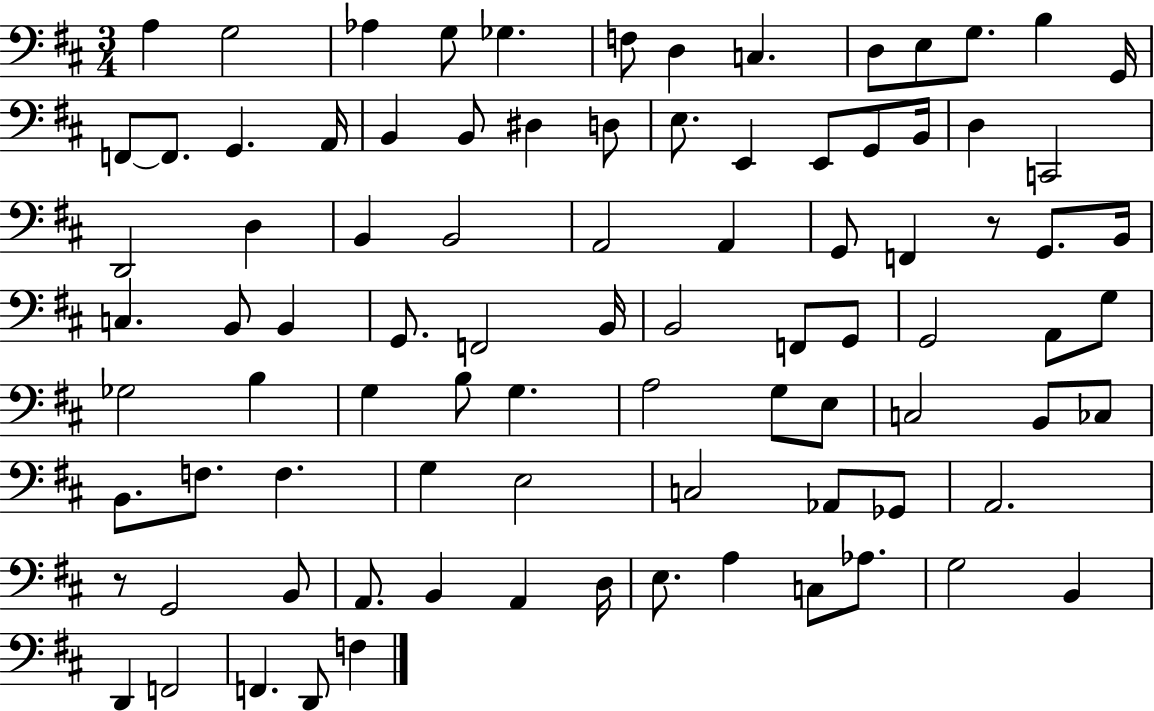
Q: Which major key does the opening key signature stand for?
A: D major